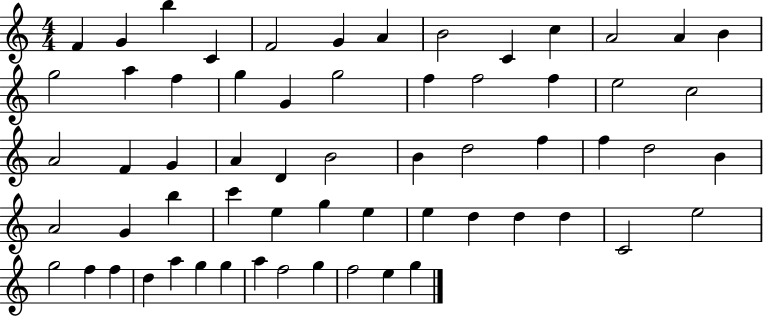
F4/q G4/q B5/q C4/q F4/h G4/q A4/q B4/h C4/q C5/q A4/h A4/q B4/q G5/h A5/q F5/q G5/q G4/q G5/h F5/q F5/h F5/q E5/h C5/h A4/h F4/q G4/q A4/q D4/q B4/h B4/q D5/h F5/q F5/q D5/h B4/q A4/h G4/q B5/q C6/q E5/q G5/q E5/q E5/q D5/q D5/q D5/q C4/h E5/h G5/h F5/q F5/q D5/q A5/q G5/q G5/q A5/q F5/h G5/q F5/h E5/q G5/q